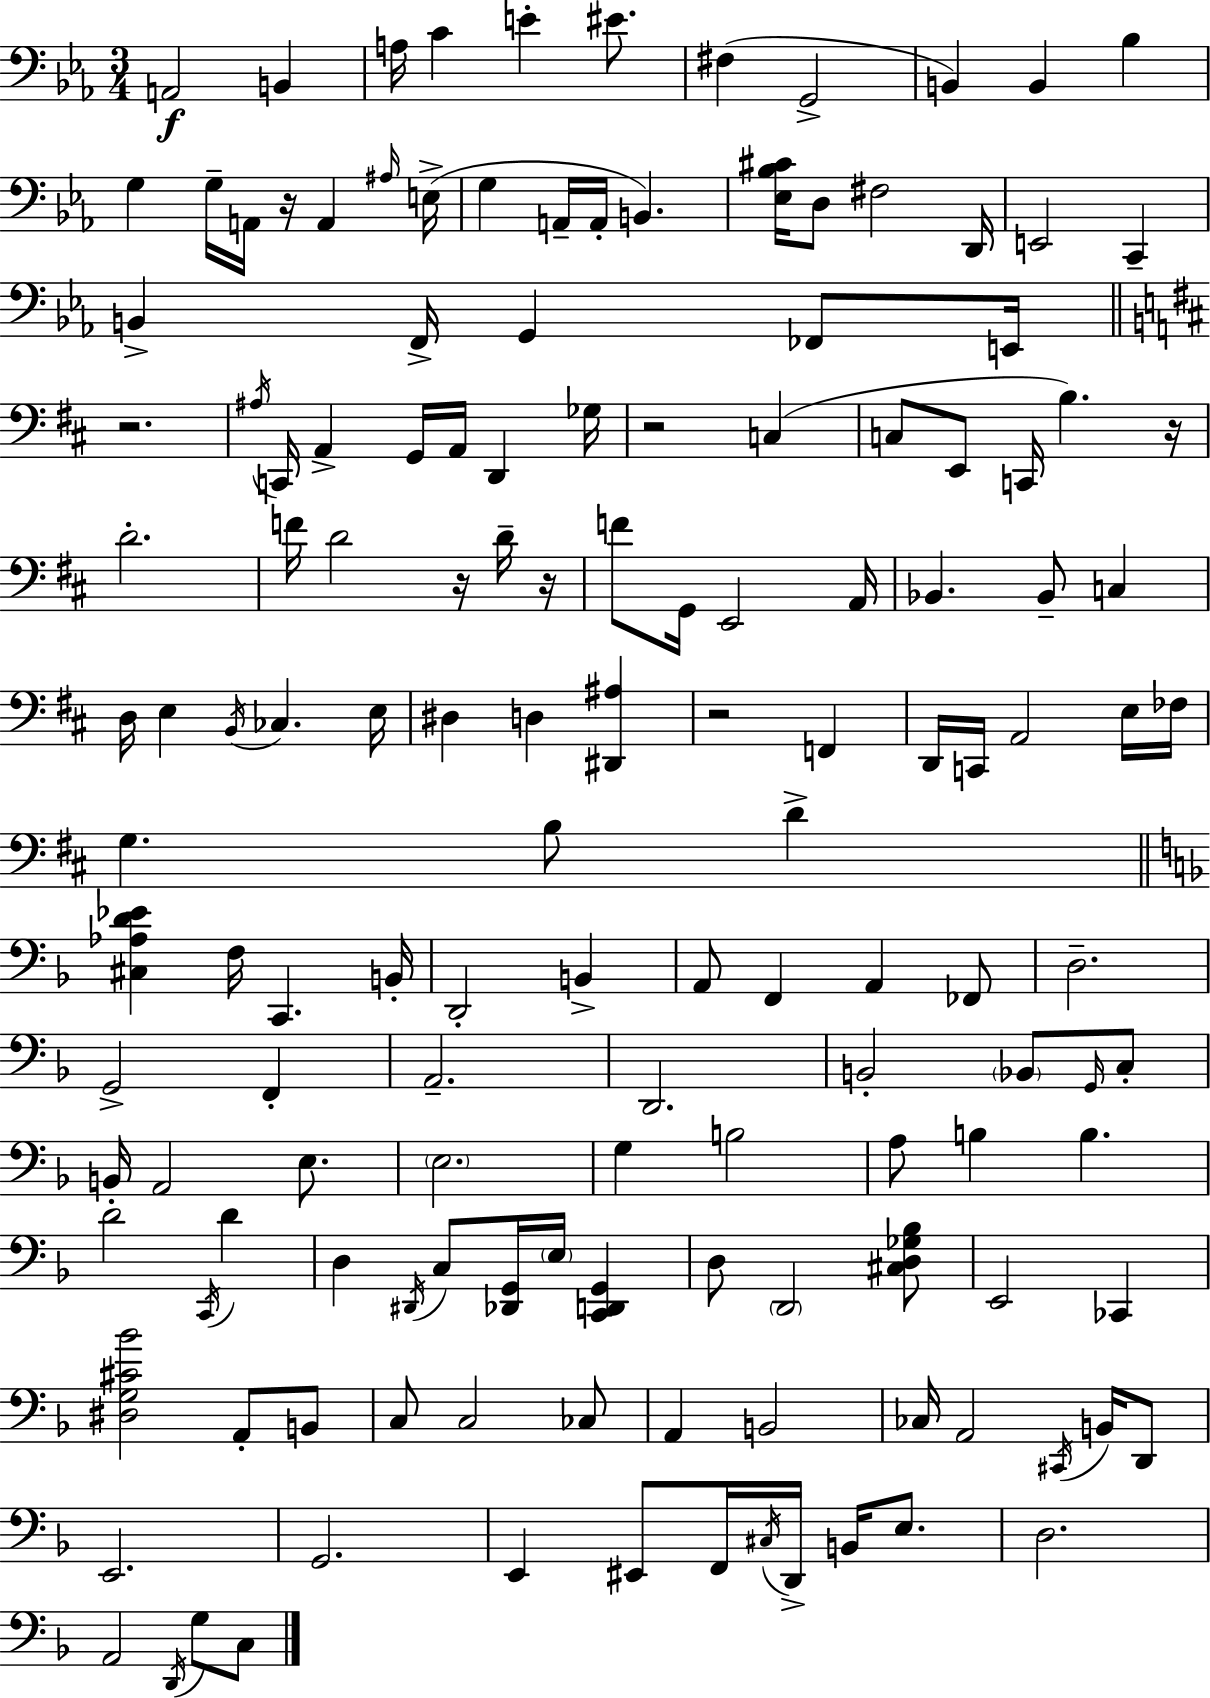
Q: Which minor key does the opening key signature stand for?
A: C minor